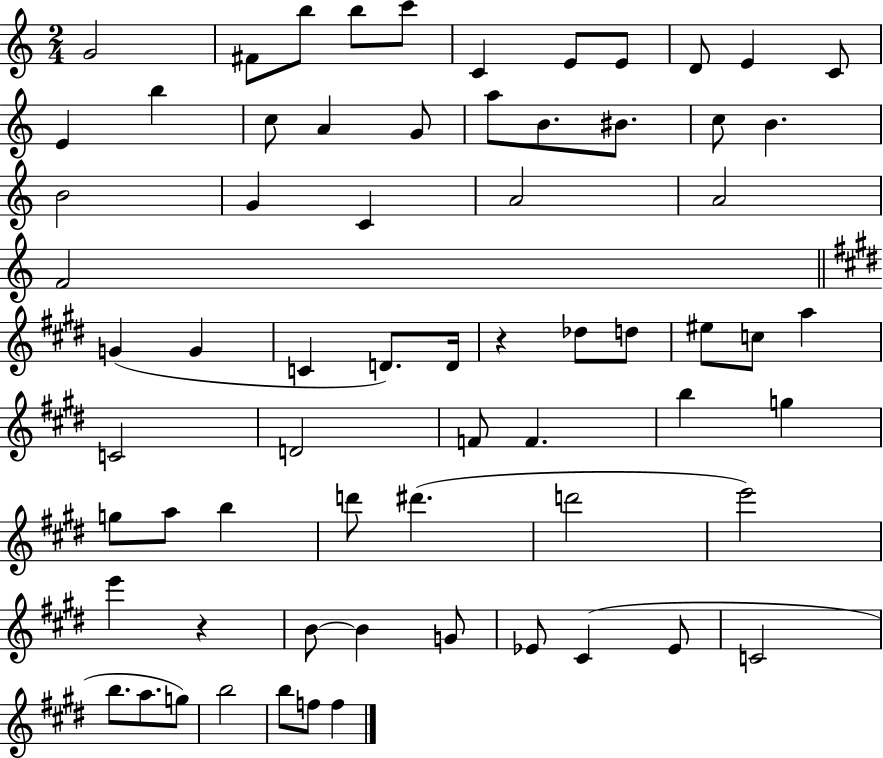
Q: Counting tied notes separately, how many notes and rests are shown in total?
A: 67